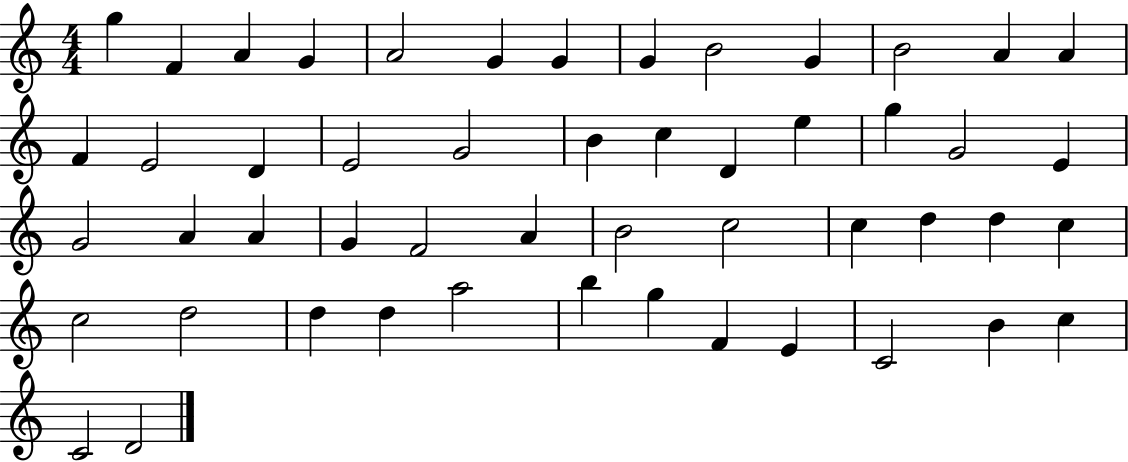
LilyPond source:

{
  \clef treble
  \numericTimeSignature
  \time 4/4
  \key c \major
  g''4 f'4 a'4 g'4 | a'2 g'4 g'4 | g'4 b'2 g'4 | b'2 a'4 a'4 | \break f'4 e'2 d'4 | e'2 g'2 | b'4 c''4 d'4 e''4 | g''4 g'2 e'4 | \break g'2 a'4 a'4 | g'4 f'2 a'4 | b'2 c''2 | c''4 d''4 d''4 c''4 | \break c''2 d''2 | d''4 d''4 a''2 | b''4 g''4 f'4 e'4 | c'2 b'4 c''4 | \break c'2 d'2 | \bar "|."
}